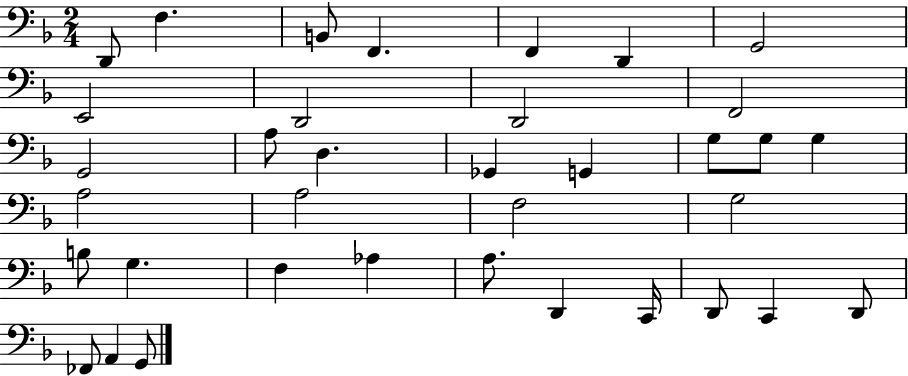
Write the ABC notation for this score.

X:1
T:
M:2/4
L:1/8
K:F clef=bass
D,, F,3 | =B,, F,,3 | F,,2 D,,2 | G,,4 |
E,,4 | D,,4 | D,,4 | F,,4 |
G,,4 | A, D,3 | _G,,2 =G,,2 | G, G, G,2 |
A,4 | A,4 | F,4 | G,4 |
=B, G,3 | F,2 _A,2 | A,3/2 D,,2 C,,/2 | D,, C,,2 D,, |
_F,, A,,2 G,, |]